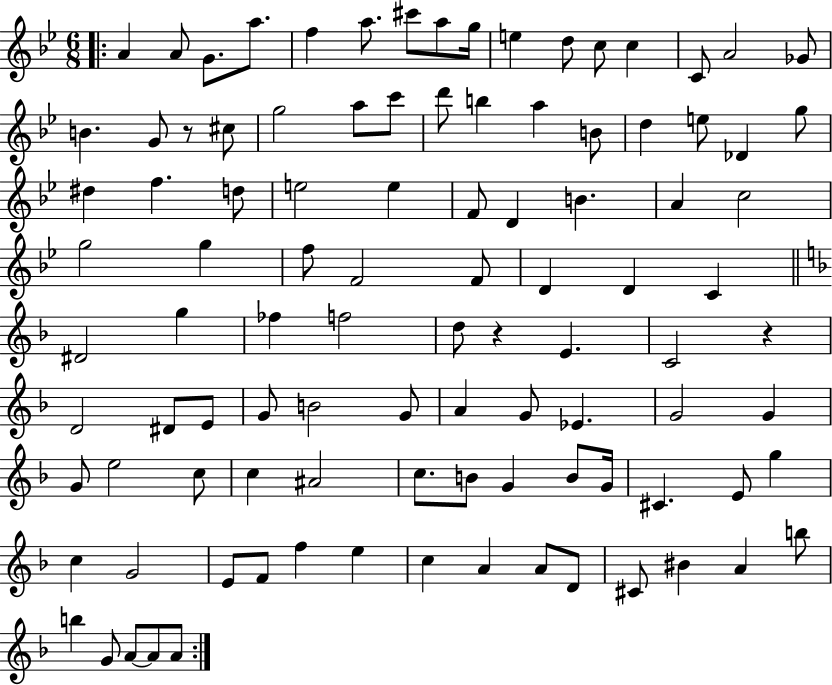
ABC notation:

X:1
T:
M:6/8
L:1/8
K:Bb
|: A2 A G3/2 a3/2 | f2 a3/2 ^c' a g/2 | =e2 d c c2 | C A4 _G |
=B3 G z ^c | g4 a c' | d' =b2 a2 =B | d2 =e _D2 g |
^d2 f3 =d | =e4 =e2 | F D2 =B3 | A2 c4 |
g4 g2 | f F4 F | D2 D2 C2 ||
K:F
^D4 g2 | _f2 =f4 | d z2 E3 | C4 z2 |
D4 ^D E | G =B4 G | A2 G _E3 | G4 G2 |
G e4 c | c2 ^A4 | c3/2 =B G2 =B G/2 | ^C3 E g2 |
c2 G4 | E F f2 e2 | c2 A2 A D | ^C ^B2 A2 =b |
=b2 G A- A A :|